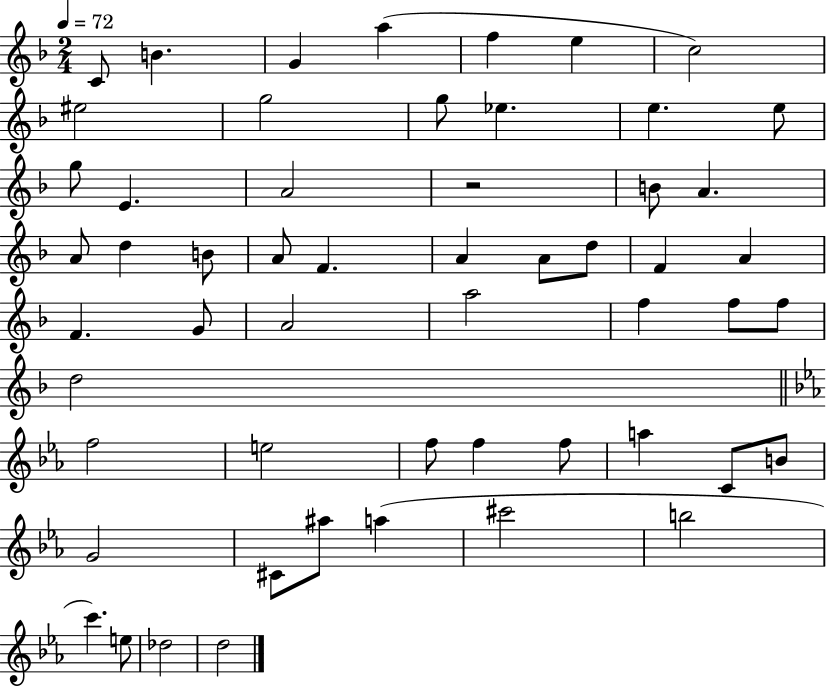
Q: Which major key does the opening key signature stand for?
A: F major